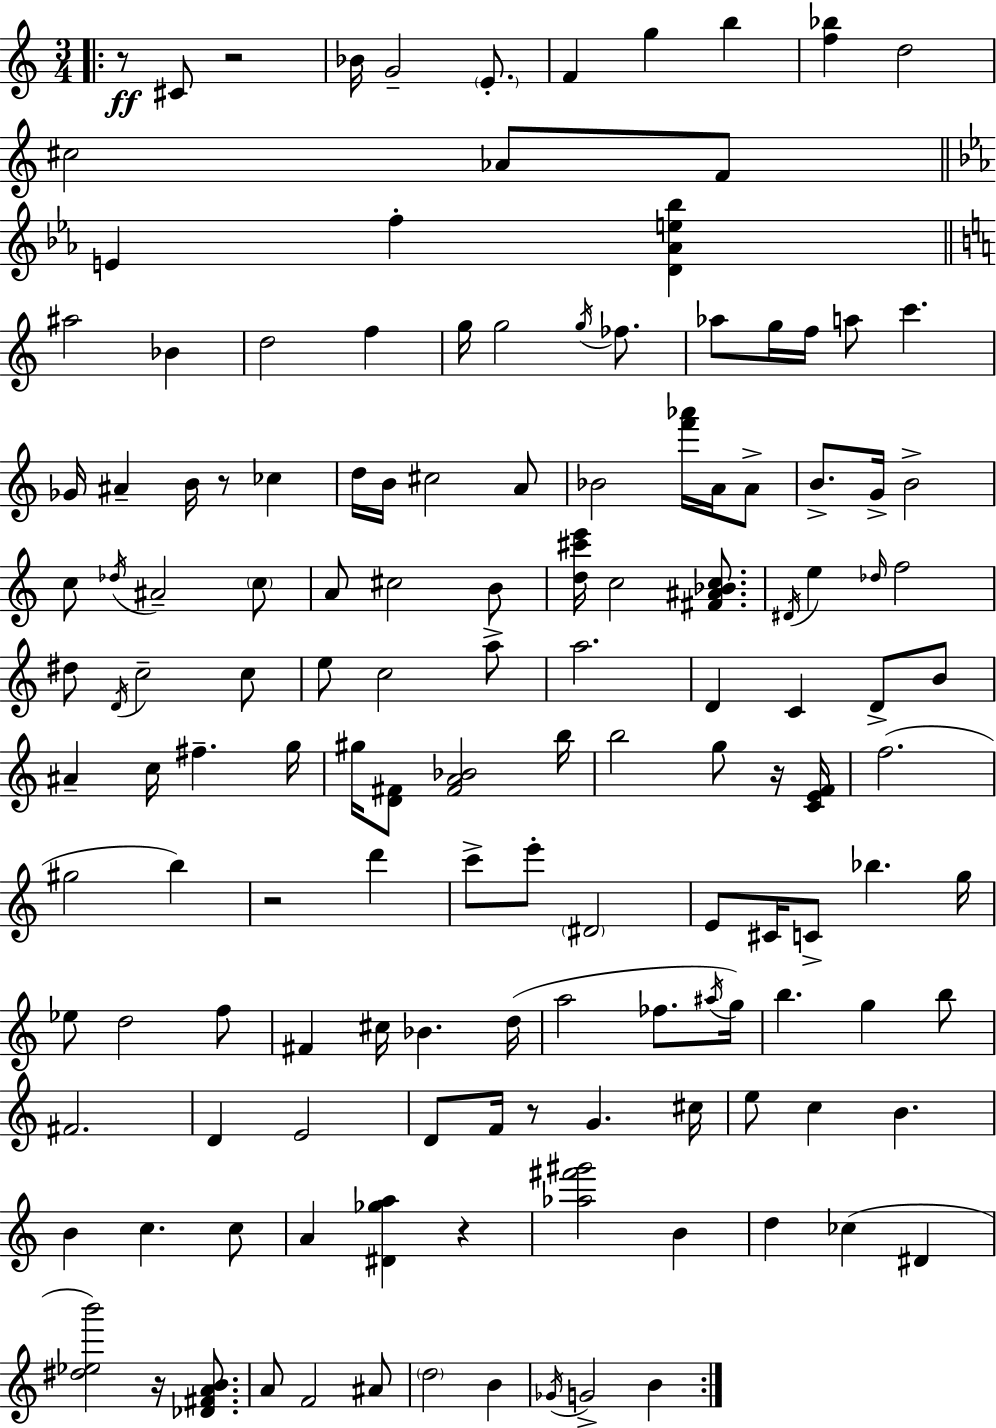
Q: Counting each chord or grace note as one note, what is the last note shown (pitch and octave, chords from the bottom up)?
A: B4